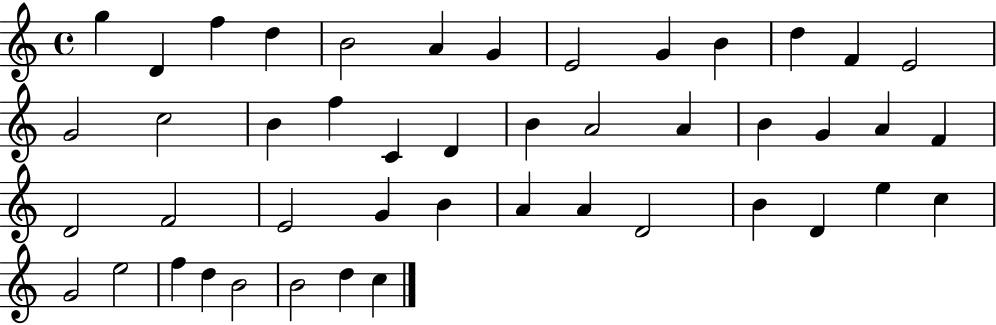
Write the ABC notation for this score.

X:1
T:
M:C
L:1/8
K:C
g2 D2 f2 d2 | B4 A2 G2 | E4 G2 B2 | d2 F2 E4 |
G4 c4 | B2 f2 C2 D2 | B2 A4 A2 | B2 G2 A2 F2 |
D4 F4 | E4 G2 B2 | A2 A2 D4 | B2 D2 e2 c2 |
G4 e4 | f2 d2 B4 | B4 d2 c2 |]